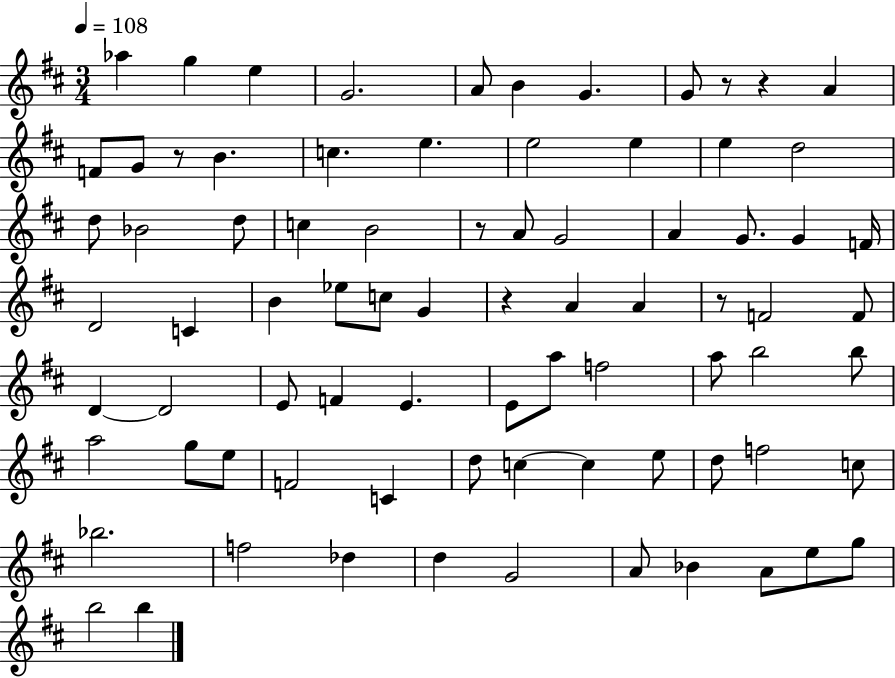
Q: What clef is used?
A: treble